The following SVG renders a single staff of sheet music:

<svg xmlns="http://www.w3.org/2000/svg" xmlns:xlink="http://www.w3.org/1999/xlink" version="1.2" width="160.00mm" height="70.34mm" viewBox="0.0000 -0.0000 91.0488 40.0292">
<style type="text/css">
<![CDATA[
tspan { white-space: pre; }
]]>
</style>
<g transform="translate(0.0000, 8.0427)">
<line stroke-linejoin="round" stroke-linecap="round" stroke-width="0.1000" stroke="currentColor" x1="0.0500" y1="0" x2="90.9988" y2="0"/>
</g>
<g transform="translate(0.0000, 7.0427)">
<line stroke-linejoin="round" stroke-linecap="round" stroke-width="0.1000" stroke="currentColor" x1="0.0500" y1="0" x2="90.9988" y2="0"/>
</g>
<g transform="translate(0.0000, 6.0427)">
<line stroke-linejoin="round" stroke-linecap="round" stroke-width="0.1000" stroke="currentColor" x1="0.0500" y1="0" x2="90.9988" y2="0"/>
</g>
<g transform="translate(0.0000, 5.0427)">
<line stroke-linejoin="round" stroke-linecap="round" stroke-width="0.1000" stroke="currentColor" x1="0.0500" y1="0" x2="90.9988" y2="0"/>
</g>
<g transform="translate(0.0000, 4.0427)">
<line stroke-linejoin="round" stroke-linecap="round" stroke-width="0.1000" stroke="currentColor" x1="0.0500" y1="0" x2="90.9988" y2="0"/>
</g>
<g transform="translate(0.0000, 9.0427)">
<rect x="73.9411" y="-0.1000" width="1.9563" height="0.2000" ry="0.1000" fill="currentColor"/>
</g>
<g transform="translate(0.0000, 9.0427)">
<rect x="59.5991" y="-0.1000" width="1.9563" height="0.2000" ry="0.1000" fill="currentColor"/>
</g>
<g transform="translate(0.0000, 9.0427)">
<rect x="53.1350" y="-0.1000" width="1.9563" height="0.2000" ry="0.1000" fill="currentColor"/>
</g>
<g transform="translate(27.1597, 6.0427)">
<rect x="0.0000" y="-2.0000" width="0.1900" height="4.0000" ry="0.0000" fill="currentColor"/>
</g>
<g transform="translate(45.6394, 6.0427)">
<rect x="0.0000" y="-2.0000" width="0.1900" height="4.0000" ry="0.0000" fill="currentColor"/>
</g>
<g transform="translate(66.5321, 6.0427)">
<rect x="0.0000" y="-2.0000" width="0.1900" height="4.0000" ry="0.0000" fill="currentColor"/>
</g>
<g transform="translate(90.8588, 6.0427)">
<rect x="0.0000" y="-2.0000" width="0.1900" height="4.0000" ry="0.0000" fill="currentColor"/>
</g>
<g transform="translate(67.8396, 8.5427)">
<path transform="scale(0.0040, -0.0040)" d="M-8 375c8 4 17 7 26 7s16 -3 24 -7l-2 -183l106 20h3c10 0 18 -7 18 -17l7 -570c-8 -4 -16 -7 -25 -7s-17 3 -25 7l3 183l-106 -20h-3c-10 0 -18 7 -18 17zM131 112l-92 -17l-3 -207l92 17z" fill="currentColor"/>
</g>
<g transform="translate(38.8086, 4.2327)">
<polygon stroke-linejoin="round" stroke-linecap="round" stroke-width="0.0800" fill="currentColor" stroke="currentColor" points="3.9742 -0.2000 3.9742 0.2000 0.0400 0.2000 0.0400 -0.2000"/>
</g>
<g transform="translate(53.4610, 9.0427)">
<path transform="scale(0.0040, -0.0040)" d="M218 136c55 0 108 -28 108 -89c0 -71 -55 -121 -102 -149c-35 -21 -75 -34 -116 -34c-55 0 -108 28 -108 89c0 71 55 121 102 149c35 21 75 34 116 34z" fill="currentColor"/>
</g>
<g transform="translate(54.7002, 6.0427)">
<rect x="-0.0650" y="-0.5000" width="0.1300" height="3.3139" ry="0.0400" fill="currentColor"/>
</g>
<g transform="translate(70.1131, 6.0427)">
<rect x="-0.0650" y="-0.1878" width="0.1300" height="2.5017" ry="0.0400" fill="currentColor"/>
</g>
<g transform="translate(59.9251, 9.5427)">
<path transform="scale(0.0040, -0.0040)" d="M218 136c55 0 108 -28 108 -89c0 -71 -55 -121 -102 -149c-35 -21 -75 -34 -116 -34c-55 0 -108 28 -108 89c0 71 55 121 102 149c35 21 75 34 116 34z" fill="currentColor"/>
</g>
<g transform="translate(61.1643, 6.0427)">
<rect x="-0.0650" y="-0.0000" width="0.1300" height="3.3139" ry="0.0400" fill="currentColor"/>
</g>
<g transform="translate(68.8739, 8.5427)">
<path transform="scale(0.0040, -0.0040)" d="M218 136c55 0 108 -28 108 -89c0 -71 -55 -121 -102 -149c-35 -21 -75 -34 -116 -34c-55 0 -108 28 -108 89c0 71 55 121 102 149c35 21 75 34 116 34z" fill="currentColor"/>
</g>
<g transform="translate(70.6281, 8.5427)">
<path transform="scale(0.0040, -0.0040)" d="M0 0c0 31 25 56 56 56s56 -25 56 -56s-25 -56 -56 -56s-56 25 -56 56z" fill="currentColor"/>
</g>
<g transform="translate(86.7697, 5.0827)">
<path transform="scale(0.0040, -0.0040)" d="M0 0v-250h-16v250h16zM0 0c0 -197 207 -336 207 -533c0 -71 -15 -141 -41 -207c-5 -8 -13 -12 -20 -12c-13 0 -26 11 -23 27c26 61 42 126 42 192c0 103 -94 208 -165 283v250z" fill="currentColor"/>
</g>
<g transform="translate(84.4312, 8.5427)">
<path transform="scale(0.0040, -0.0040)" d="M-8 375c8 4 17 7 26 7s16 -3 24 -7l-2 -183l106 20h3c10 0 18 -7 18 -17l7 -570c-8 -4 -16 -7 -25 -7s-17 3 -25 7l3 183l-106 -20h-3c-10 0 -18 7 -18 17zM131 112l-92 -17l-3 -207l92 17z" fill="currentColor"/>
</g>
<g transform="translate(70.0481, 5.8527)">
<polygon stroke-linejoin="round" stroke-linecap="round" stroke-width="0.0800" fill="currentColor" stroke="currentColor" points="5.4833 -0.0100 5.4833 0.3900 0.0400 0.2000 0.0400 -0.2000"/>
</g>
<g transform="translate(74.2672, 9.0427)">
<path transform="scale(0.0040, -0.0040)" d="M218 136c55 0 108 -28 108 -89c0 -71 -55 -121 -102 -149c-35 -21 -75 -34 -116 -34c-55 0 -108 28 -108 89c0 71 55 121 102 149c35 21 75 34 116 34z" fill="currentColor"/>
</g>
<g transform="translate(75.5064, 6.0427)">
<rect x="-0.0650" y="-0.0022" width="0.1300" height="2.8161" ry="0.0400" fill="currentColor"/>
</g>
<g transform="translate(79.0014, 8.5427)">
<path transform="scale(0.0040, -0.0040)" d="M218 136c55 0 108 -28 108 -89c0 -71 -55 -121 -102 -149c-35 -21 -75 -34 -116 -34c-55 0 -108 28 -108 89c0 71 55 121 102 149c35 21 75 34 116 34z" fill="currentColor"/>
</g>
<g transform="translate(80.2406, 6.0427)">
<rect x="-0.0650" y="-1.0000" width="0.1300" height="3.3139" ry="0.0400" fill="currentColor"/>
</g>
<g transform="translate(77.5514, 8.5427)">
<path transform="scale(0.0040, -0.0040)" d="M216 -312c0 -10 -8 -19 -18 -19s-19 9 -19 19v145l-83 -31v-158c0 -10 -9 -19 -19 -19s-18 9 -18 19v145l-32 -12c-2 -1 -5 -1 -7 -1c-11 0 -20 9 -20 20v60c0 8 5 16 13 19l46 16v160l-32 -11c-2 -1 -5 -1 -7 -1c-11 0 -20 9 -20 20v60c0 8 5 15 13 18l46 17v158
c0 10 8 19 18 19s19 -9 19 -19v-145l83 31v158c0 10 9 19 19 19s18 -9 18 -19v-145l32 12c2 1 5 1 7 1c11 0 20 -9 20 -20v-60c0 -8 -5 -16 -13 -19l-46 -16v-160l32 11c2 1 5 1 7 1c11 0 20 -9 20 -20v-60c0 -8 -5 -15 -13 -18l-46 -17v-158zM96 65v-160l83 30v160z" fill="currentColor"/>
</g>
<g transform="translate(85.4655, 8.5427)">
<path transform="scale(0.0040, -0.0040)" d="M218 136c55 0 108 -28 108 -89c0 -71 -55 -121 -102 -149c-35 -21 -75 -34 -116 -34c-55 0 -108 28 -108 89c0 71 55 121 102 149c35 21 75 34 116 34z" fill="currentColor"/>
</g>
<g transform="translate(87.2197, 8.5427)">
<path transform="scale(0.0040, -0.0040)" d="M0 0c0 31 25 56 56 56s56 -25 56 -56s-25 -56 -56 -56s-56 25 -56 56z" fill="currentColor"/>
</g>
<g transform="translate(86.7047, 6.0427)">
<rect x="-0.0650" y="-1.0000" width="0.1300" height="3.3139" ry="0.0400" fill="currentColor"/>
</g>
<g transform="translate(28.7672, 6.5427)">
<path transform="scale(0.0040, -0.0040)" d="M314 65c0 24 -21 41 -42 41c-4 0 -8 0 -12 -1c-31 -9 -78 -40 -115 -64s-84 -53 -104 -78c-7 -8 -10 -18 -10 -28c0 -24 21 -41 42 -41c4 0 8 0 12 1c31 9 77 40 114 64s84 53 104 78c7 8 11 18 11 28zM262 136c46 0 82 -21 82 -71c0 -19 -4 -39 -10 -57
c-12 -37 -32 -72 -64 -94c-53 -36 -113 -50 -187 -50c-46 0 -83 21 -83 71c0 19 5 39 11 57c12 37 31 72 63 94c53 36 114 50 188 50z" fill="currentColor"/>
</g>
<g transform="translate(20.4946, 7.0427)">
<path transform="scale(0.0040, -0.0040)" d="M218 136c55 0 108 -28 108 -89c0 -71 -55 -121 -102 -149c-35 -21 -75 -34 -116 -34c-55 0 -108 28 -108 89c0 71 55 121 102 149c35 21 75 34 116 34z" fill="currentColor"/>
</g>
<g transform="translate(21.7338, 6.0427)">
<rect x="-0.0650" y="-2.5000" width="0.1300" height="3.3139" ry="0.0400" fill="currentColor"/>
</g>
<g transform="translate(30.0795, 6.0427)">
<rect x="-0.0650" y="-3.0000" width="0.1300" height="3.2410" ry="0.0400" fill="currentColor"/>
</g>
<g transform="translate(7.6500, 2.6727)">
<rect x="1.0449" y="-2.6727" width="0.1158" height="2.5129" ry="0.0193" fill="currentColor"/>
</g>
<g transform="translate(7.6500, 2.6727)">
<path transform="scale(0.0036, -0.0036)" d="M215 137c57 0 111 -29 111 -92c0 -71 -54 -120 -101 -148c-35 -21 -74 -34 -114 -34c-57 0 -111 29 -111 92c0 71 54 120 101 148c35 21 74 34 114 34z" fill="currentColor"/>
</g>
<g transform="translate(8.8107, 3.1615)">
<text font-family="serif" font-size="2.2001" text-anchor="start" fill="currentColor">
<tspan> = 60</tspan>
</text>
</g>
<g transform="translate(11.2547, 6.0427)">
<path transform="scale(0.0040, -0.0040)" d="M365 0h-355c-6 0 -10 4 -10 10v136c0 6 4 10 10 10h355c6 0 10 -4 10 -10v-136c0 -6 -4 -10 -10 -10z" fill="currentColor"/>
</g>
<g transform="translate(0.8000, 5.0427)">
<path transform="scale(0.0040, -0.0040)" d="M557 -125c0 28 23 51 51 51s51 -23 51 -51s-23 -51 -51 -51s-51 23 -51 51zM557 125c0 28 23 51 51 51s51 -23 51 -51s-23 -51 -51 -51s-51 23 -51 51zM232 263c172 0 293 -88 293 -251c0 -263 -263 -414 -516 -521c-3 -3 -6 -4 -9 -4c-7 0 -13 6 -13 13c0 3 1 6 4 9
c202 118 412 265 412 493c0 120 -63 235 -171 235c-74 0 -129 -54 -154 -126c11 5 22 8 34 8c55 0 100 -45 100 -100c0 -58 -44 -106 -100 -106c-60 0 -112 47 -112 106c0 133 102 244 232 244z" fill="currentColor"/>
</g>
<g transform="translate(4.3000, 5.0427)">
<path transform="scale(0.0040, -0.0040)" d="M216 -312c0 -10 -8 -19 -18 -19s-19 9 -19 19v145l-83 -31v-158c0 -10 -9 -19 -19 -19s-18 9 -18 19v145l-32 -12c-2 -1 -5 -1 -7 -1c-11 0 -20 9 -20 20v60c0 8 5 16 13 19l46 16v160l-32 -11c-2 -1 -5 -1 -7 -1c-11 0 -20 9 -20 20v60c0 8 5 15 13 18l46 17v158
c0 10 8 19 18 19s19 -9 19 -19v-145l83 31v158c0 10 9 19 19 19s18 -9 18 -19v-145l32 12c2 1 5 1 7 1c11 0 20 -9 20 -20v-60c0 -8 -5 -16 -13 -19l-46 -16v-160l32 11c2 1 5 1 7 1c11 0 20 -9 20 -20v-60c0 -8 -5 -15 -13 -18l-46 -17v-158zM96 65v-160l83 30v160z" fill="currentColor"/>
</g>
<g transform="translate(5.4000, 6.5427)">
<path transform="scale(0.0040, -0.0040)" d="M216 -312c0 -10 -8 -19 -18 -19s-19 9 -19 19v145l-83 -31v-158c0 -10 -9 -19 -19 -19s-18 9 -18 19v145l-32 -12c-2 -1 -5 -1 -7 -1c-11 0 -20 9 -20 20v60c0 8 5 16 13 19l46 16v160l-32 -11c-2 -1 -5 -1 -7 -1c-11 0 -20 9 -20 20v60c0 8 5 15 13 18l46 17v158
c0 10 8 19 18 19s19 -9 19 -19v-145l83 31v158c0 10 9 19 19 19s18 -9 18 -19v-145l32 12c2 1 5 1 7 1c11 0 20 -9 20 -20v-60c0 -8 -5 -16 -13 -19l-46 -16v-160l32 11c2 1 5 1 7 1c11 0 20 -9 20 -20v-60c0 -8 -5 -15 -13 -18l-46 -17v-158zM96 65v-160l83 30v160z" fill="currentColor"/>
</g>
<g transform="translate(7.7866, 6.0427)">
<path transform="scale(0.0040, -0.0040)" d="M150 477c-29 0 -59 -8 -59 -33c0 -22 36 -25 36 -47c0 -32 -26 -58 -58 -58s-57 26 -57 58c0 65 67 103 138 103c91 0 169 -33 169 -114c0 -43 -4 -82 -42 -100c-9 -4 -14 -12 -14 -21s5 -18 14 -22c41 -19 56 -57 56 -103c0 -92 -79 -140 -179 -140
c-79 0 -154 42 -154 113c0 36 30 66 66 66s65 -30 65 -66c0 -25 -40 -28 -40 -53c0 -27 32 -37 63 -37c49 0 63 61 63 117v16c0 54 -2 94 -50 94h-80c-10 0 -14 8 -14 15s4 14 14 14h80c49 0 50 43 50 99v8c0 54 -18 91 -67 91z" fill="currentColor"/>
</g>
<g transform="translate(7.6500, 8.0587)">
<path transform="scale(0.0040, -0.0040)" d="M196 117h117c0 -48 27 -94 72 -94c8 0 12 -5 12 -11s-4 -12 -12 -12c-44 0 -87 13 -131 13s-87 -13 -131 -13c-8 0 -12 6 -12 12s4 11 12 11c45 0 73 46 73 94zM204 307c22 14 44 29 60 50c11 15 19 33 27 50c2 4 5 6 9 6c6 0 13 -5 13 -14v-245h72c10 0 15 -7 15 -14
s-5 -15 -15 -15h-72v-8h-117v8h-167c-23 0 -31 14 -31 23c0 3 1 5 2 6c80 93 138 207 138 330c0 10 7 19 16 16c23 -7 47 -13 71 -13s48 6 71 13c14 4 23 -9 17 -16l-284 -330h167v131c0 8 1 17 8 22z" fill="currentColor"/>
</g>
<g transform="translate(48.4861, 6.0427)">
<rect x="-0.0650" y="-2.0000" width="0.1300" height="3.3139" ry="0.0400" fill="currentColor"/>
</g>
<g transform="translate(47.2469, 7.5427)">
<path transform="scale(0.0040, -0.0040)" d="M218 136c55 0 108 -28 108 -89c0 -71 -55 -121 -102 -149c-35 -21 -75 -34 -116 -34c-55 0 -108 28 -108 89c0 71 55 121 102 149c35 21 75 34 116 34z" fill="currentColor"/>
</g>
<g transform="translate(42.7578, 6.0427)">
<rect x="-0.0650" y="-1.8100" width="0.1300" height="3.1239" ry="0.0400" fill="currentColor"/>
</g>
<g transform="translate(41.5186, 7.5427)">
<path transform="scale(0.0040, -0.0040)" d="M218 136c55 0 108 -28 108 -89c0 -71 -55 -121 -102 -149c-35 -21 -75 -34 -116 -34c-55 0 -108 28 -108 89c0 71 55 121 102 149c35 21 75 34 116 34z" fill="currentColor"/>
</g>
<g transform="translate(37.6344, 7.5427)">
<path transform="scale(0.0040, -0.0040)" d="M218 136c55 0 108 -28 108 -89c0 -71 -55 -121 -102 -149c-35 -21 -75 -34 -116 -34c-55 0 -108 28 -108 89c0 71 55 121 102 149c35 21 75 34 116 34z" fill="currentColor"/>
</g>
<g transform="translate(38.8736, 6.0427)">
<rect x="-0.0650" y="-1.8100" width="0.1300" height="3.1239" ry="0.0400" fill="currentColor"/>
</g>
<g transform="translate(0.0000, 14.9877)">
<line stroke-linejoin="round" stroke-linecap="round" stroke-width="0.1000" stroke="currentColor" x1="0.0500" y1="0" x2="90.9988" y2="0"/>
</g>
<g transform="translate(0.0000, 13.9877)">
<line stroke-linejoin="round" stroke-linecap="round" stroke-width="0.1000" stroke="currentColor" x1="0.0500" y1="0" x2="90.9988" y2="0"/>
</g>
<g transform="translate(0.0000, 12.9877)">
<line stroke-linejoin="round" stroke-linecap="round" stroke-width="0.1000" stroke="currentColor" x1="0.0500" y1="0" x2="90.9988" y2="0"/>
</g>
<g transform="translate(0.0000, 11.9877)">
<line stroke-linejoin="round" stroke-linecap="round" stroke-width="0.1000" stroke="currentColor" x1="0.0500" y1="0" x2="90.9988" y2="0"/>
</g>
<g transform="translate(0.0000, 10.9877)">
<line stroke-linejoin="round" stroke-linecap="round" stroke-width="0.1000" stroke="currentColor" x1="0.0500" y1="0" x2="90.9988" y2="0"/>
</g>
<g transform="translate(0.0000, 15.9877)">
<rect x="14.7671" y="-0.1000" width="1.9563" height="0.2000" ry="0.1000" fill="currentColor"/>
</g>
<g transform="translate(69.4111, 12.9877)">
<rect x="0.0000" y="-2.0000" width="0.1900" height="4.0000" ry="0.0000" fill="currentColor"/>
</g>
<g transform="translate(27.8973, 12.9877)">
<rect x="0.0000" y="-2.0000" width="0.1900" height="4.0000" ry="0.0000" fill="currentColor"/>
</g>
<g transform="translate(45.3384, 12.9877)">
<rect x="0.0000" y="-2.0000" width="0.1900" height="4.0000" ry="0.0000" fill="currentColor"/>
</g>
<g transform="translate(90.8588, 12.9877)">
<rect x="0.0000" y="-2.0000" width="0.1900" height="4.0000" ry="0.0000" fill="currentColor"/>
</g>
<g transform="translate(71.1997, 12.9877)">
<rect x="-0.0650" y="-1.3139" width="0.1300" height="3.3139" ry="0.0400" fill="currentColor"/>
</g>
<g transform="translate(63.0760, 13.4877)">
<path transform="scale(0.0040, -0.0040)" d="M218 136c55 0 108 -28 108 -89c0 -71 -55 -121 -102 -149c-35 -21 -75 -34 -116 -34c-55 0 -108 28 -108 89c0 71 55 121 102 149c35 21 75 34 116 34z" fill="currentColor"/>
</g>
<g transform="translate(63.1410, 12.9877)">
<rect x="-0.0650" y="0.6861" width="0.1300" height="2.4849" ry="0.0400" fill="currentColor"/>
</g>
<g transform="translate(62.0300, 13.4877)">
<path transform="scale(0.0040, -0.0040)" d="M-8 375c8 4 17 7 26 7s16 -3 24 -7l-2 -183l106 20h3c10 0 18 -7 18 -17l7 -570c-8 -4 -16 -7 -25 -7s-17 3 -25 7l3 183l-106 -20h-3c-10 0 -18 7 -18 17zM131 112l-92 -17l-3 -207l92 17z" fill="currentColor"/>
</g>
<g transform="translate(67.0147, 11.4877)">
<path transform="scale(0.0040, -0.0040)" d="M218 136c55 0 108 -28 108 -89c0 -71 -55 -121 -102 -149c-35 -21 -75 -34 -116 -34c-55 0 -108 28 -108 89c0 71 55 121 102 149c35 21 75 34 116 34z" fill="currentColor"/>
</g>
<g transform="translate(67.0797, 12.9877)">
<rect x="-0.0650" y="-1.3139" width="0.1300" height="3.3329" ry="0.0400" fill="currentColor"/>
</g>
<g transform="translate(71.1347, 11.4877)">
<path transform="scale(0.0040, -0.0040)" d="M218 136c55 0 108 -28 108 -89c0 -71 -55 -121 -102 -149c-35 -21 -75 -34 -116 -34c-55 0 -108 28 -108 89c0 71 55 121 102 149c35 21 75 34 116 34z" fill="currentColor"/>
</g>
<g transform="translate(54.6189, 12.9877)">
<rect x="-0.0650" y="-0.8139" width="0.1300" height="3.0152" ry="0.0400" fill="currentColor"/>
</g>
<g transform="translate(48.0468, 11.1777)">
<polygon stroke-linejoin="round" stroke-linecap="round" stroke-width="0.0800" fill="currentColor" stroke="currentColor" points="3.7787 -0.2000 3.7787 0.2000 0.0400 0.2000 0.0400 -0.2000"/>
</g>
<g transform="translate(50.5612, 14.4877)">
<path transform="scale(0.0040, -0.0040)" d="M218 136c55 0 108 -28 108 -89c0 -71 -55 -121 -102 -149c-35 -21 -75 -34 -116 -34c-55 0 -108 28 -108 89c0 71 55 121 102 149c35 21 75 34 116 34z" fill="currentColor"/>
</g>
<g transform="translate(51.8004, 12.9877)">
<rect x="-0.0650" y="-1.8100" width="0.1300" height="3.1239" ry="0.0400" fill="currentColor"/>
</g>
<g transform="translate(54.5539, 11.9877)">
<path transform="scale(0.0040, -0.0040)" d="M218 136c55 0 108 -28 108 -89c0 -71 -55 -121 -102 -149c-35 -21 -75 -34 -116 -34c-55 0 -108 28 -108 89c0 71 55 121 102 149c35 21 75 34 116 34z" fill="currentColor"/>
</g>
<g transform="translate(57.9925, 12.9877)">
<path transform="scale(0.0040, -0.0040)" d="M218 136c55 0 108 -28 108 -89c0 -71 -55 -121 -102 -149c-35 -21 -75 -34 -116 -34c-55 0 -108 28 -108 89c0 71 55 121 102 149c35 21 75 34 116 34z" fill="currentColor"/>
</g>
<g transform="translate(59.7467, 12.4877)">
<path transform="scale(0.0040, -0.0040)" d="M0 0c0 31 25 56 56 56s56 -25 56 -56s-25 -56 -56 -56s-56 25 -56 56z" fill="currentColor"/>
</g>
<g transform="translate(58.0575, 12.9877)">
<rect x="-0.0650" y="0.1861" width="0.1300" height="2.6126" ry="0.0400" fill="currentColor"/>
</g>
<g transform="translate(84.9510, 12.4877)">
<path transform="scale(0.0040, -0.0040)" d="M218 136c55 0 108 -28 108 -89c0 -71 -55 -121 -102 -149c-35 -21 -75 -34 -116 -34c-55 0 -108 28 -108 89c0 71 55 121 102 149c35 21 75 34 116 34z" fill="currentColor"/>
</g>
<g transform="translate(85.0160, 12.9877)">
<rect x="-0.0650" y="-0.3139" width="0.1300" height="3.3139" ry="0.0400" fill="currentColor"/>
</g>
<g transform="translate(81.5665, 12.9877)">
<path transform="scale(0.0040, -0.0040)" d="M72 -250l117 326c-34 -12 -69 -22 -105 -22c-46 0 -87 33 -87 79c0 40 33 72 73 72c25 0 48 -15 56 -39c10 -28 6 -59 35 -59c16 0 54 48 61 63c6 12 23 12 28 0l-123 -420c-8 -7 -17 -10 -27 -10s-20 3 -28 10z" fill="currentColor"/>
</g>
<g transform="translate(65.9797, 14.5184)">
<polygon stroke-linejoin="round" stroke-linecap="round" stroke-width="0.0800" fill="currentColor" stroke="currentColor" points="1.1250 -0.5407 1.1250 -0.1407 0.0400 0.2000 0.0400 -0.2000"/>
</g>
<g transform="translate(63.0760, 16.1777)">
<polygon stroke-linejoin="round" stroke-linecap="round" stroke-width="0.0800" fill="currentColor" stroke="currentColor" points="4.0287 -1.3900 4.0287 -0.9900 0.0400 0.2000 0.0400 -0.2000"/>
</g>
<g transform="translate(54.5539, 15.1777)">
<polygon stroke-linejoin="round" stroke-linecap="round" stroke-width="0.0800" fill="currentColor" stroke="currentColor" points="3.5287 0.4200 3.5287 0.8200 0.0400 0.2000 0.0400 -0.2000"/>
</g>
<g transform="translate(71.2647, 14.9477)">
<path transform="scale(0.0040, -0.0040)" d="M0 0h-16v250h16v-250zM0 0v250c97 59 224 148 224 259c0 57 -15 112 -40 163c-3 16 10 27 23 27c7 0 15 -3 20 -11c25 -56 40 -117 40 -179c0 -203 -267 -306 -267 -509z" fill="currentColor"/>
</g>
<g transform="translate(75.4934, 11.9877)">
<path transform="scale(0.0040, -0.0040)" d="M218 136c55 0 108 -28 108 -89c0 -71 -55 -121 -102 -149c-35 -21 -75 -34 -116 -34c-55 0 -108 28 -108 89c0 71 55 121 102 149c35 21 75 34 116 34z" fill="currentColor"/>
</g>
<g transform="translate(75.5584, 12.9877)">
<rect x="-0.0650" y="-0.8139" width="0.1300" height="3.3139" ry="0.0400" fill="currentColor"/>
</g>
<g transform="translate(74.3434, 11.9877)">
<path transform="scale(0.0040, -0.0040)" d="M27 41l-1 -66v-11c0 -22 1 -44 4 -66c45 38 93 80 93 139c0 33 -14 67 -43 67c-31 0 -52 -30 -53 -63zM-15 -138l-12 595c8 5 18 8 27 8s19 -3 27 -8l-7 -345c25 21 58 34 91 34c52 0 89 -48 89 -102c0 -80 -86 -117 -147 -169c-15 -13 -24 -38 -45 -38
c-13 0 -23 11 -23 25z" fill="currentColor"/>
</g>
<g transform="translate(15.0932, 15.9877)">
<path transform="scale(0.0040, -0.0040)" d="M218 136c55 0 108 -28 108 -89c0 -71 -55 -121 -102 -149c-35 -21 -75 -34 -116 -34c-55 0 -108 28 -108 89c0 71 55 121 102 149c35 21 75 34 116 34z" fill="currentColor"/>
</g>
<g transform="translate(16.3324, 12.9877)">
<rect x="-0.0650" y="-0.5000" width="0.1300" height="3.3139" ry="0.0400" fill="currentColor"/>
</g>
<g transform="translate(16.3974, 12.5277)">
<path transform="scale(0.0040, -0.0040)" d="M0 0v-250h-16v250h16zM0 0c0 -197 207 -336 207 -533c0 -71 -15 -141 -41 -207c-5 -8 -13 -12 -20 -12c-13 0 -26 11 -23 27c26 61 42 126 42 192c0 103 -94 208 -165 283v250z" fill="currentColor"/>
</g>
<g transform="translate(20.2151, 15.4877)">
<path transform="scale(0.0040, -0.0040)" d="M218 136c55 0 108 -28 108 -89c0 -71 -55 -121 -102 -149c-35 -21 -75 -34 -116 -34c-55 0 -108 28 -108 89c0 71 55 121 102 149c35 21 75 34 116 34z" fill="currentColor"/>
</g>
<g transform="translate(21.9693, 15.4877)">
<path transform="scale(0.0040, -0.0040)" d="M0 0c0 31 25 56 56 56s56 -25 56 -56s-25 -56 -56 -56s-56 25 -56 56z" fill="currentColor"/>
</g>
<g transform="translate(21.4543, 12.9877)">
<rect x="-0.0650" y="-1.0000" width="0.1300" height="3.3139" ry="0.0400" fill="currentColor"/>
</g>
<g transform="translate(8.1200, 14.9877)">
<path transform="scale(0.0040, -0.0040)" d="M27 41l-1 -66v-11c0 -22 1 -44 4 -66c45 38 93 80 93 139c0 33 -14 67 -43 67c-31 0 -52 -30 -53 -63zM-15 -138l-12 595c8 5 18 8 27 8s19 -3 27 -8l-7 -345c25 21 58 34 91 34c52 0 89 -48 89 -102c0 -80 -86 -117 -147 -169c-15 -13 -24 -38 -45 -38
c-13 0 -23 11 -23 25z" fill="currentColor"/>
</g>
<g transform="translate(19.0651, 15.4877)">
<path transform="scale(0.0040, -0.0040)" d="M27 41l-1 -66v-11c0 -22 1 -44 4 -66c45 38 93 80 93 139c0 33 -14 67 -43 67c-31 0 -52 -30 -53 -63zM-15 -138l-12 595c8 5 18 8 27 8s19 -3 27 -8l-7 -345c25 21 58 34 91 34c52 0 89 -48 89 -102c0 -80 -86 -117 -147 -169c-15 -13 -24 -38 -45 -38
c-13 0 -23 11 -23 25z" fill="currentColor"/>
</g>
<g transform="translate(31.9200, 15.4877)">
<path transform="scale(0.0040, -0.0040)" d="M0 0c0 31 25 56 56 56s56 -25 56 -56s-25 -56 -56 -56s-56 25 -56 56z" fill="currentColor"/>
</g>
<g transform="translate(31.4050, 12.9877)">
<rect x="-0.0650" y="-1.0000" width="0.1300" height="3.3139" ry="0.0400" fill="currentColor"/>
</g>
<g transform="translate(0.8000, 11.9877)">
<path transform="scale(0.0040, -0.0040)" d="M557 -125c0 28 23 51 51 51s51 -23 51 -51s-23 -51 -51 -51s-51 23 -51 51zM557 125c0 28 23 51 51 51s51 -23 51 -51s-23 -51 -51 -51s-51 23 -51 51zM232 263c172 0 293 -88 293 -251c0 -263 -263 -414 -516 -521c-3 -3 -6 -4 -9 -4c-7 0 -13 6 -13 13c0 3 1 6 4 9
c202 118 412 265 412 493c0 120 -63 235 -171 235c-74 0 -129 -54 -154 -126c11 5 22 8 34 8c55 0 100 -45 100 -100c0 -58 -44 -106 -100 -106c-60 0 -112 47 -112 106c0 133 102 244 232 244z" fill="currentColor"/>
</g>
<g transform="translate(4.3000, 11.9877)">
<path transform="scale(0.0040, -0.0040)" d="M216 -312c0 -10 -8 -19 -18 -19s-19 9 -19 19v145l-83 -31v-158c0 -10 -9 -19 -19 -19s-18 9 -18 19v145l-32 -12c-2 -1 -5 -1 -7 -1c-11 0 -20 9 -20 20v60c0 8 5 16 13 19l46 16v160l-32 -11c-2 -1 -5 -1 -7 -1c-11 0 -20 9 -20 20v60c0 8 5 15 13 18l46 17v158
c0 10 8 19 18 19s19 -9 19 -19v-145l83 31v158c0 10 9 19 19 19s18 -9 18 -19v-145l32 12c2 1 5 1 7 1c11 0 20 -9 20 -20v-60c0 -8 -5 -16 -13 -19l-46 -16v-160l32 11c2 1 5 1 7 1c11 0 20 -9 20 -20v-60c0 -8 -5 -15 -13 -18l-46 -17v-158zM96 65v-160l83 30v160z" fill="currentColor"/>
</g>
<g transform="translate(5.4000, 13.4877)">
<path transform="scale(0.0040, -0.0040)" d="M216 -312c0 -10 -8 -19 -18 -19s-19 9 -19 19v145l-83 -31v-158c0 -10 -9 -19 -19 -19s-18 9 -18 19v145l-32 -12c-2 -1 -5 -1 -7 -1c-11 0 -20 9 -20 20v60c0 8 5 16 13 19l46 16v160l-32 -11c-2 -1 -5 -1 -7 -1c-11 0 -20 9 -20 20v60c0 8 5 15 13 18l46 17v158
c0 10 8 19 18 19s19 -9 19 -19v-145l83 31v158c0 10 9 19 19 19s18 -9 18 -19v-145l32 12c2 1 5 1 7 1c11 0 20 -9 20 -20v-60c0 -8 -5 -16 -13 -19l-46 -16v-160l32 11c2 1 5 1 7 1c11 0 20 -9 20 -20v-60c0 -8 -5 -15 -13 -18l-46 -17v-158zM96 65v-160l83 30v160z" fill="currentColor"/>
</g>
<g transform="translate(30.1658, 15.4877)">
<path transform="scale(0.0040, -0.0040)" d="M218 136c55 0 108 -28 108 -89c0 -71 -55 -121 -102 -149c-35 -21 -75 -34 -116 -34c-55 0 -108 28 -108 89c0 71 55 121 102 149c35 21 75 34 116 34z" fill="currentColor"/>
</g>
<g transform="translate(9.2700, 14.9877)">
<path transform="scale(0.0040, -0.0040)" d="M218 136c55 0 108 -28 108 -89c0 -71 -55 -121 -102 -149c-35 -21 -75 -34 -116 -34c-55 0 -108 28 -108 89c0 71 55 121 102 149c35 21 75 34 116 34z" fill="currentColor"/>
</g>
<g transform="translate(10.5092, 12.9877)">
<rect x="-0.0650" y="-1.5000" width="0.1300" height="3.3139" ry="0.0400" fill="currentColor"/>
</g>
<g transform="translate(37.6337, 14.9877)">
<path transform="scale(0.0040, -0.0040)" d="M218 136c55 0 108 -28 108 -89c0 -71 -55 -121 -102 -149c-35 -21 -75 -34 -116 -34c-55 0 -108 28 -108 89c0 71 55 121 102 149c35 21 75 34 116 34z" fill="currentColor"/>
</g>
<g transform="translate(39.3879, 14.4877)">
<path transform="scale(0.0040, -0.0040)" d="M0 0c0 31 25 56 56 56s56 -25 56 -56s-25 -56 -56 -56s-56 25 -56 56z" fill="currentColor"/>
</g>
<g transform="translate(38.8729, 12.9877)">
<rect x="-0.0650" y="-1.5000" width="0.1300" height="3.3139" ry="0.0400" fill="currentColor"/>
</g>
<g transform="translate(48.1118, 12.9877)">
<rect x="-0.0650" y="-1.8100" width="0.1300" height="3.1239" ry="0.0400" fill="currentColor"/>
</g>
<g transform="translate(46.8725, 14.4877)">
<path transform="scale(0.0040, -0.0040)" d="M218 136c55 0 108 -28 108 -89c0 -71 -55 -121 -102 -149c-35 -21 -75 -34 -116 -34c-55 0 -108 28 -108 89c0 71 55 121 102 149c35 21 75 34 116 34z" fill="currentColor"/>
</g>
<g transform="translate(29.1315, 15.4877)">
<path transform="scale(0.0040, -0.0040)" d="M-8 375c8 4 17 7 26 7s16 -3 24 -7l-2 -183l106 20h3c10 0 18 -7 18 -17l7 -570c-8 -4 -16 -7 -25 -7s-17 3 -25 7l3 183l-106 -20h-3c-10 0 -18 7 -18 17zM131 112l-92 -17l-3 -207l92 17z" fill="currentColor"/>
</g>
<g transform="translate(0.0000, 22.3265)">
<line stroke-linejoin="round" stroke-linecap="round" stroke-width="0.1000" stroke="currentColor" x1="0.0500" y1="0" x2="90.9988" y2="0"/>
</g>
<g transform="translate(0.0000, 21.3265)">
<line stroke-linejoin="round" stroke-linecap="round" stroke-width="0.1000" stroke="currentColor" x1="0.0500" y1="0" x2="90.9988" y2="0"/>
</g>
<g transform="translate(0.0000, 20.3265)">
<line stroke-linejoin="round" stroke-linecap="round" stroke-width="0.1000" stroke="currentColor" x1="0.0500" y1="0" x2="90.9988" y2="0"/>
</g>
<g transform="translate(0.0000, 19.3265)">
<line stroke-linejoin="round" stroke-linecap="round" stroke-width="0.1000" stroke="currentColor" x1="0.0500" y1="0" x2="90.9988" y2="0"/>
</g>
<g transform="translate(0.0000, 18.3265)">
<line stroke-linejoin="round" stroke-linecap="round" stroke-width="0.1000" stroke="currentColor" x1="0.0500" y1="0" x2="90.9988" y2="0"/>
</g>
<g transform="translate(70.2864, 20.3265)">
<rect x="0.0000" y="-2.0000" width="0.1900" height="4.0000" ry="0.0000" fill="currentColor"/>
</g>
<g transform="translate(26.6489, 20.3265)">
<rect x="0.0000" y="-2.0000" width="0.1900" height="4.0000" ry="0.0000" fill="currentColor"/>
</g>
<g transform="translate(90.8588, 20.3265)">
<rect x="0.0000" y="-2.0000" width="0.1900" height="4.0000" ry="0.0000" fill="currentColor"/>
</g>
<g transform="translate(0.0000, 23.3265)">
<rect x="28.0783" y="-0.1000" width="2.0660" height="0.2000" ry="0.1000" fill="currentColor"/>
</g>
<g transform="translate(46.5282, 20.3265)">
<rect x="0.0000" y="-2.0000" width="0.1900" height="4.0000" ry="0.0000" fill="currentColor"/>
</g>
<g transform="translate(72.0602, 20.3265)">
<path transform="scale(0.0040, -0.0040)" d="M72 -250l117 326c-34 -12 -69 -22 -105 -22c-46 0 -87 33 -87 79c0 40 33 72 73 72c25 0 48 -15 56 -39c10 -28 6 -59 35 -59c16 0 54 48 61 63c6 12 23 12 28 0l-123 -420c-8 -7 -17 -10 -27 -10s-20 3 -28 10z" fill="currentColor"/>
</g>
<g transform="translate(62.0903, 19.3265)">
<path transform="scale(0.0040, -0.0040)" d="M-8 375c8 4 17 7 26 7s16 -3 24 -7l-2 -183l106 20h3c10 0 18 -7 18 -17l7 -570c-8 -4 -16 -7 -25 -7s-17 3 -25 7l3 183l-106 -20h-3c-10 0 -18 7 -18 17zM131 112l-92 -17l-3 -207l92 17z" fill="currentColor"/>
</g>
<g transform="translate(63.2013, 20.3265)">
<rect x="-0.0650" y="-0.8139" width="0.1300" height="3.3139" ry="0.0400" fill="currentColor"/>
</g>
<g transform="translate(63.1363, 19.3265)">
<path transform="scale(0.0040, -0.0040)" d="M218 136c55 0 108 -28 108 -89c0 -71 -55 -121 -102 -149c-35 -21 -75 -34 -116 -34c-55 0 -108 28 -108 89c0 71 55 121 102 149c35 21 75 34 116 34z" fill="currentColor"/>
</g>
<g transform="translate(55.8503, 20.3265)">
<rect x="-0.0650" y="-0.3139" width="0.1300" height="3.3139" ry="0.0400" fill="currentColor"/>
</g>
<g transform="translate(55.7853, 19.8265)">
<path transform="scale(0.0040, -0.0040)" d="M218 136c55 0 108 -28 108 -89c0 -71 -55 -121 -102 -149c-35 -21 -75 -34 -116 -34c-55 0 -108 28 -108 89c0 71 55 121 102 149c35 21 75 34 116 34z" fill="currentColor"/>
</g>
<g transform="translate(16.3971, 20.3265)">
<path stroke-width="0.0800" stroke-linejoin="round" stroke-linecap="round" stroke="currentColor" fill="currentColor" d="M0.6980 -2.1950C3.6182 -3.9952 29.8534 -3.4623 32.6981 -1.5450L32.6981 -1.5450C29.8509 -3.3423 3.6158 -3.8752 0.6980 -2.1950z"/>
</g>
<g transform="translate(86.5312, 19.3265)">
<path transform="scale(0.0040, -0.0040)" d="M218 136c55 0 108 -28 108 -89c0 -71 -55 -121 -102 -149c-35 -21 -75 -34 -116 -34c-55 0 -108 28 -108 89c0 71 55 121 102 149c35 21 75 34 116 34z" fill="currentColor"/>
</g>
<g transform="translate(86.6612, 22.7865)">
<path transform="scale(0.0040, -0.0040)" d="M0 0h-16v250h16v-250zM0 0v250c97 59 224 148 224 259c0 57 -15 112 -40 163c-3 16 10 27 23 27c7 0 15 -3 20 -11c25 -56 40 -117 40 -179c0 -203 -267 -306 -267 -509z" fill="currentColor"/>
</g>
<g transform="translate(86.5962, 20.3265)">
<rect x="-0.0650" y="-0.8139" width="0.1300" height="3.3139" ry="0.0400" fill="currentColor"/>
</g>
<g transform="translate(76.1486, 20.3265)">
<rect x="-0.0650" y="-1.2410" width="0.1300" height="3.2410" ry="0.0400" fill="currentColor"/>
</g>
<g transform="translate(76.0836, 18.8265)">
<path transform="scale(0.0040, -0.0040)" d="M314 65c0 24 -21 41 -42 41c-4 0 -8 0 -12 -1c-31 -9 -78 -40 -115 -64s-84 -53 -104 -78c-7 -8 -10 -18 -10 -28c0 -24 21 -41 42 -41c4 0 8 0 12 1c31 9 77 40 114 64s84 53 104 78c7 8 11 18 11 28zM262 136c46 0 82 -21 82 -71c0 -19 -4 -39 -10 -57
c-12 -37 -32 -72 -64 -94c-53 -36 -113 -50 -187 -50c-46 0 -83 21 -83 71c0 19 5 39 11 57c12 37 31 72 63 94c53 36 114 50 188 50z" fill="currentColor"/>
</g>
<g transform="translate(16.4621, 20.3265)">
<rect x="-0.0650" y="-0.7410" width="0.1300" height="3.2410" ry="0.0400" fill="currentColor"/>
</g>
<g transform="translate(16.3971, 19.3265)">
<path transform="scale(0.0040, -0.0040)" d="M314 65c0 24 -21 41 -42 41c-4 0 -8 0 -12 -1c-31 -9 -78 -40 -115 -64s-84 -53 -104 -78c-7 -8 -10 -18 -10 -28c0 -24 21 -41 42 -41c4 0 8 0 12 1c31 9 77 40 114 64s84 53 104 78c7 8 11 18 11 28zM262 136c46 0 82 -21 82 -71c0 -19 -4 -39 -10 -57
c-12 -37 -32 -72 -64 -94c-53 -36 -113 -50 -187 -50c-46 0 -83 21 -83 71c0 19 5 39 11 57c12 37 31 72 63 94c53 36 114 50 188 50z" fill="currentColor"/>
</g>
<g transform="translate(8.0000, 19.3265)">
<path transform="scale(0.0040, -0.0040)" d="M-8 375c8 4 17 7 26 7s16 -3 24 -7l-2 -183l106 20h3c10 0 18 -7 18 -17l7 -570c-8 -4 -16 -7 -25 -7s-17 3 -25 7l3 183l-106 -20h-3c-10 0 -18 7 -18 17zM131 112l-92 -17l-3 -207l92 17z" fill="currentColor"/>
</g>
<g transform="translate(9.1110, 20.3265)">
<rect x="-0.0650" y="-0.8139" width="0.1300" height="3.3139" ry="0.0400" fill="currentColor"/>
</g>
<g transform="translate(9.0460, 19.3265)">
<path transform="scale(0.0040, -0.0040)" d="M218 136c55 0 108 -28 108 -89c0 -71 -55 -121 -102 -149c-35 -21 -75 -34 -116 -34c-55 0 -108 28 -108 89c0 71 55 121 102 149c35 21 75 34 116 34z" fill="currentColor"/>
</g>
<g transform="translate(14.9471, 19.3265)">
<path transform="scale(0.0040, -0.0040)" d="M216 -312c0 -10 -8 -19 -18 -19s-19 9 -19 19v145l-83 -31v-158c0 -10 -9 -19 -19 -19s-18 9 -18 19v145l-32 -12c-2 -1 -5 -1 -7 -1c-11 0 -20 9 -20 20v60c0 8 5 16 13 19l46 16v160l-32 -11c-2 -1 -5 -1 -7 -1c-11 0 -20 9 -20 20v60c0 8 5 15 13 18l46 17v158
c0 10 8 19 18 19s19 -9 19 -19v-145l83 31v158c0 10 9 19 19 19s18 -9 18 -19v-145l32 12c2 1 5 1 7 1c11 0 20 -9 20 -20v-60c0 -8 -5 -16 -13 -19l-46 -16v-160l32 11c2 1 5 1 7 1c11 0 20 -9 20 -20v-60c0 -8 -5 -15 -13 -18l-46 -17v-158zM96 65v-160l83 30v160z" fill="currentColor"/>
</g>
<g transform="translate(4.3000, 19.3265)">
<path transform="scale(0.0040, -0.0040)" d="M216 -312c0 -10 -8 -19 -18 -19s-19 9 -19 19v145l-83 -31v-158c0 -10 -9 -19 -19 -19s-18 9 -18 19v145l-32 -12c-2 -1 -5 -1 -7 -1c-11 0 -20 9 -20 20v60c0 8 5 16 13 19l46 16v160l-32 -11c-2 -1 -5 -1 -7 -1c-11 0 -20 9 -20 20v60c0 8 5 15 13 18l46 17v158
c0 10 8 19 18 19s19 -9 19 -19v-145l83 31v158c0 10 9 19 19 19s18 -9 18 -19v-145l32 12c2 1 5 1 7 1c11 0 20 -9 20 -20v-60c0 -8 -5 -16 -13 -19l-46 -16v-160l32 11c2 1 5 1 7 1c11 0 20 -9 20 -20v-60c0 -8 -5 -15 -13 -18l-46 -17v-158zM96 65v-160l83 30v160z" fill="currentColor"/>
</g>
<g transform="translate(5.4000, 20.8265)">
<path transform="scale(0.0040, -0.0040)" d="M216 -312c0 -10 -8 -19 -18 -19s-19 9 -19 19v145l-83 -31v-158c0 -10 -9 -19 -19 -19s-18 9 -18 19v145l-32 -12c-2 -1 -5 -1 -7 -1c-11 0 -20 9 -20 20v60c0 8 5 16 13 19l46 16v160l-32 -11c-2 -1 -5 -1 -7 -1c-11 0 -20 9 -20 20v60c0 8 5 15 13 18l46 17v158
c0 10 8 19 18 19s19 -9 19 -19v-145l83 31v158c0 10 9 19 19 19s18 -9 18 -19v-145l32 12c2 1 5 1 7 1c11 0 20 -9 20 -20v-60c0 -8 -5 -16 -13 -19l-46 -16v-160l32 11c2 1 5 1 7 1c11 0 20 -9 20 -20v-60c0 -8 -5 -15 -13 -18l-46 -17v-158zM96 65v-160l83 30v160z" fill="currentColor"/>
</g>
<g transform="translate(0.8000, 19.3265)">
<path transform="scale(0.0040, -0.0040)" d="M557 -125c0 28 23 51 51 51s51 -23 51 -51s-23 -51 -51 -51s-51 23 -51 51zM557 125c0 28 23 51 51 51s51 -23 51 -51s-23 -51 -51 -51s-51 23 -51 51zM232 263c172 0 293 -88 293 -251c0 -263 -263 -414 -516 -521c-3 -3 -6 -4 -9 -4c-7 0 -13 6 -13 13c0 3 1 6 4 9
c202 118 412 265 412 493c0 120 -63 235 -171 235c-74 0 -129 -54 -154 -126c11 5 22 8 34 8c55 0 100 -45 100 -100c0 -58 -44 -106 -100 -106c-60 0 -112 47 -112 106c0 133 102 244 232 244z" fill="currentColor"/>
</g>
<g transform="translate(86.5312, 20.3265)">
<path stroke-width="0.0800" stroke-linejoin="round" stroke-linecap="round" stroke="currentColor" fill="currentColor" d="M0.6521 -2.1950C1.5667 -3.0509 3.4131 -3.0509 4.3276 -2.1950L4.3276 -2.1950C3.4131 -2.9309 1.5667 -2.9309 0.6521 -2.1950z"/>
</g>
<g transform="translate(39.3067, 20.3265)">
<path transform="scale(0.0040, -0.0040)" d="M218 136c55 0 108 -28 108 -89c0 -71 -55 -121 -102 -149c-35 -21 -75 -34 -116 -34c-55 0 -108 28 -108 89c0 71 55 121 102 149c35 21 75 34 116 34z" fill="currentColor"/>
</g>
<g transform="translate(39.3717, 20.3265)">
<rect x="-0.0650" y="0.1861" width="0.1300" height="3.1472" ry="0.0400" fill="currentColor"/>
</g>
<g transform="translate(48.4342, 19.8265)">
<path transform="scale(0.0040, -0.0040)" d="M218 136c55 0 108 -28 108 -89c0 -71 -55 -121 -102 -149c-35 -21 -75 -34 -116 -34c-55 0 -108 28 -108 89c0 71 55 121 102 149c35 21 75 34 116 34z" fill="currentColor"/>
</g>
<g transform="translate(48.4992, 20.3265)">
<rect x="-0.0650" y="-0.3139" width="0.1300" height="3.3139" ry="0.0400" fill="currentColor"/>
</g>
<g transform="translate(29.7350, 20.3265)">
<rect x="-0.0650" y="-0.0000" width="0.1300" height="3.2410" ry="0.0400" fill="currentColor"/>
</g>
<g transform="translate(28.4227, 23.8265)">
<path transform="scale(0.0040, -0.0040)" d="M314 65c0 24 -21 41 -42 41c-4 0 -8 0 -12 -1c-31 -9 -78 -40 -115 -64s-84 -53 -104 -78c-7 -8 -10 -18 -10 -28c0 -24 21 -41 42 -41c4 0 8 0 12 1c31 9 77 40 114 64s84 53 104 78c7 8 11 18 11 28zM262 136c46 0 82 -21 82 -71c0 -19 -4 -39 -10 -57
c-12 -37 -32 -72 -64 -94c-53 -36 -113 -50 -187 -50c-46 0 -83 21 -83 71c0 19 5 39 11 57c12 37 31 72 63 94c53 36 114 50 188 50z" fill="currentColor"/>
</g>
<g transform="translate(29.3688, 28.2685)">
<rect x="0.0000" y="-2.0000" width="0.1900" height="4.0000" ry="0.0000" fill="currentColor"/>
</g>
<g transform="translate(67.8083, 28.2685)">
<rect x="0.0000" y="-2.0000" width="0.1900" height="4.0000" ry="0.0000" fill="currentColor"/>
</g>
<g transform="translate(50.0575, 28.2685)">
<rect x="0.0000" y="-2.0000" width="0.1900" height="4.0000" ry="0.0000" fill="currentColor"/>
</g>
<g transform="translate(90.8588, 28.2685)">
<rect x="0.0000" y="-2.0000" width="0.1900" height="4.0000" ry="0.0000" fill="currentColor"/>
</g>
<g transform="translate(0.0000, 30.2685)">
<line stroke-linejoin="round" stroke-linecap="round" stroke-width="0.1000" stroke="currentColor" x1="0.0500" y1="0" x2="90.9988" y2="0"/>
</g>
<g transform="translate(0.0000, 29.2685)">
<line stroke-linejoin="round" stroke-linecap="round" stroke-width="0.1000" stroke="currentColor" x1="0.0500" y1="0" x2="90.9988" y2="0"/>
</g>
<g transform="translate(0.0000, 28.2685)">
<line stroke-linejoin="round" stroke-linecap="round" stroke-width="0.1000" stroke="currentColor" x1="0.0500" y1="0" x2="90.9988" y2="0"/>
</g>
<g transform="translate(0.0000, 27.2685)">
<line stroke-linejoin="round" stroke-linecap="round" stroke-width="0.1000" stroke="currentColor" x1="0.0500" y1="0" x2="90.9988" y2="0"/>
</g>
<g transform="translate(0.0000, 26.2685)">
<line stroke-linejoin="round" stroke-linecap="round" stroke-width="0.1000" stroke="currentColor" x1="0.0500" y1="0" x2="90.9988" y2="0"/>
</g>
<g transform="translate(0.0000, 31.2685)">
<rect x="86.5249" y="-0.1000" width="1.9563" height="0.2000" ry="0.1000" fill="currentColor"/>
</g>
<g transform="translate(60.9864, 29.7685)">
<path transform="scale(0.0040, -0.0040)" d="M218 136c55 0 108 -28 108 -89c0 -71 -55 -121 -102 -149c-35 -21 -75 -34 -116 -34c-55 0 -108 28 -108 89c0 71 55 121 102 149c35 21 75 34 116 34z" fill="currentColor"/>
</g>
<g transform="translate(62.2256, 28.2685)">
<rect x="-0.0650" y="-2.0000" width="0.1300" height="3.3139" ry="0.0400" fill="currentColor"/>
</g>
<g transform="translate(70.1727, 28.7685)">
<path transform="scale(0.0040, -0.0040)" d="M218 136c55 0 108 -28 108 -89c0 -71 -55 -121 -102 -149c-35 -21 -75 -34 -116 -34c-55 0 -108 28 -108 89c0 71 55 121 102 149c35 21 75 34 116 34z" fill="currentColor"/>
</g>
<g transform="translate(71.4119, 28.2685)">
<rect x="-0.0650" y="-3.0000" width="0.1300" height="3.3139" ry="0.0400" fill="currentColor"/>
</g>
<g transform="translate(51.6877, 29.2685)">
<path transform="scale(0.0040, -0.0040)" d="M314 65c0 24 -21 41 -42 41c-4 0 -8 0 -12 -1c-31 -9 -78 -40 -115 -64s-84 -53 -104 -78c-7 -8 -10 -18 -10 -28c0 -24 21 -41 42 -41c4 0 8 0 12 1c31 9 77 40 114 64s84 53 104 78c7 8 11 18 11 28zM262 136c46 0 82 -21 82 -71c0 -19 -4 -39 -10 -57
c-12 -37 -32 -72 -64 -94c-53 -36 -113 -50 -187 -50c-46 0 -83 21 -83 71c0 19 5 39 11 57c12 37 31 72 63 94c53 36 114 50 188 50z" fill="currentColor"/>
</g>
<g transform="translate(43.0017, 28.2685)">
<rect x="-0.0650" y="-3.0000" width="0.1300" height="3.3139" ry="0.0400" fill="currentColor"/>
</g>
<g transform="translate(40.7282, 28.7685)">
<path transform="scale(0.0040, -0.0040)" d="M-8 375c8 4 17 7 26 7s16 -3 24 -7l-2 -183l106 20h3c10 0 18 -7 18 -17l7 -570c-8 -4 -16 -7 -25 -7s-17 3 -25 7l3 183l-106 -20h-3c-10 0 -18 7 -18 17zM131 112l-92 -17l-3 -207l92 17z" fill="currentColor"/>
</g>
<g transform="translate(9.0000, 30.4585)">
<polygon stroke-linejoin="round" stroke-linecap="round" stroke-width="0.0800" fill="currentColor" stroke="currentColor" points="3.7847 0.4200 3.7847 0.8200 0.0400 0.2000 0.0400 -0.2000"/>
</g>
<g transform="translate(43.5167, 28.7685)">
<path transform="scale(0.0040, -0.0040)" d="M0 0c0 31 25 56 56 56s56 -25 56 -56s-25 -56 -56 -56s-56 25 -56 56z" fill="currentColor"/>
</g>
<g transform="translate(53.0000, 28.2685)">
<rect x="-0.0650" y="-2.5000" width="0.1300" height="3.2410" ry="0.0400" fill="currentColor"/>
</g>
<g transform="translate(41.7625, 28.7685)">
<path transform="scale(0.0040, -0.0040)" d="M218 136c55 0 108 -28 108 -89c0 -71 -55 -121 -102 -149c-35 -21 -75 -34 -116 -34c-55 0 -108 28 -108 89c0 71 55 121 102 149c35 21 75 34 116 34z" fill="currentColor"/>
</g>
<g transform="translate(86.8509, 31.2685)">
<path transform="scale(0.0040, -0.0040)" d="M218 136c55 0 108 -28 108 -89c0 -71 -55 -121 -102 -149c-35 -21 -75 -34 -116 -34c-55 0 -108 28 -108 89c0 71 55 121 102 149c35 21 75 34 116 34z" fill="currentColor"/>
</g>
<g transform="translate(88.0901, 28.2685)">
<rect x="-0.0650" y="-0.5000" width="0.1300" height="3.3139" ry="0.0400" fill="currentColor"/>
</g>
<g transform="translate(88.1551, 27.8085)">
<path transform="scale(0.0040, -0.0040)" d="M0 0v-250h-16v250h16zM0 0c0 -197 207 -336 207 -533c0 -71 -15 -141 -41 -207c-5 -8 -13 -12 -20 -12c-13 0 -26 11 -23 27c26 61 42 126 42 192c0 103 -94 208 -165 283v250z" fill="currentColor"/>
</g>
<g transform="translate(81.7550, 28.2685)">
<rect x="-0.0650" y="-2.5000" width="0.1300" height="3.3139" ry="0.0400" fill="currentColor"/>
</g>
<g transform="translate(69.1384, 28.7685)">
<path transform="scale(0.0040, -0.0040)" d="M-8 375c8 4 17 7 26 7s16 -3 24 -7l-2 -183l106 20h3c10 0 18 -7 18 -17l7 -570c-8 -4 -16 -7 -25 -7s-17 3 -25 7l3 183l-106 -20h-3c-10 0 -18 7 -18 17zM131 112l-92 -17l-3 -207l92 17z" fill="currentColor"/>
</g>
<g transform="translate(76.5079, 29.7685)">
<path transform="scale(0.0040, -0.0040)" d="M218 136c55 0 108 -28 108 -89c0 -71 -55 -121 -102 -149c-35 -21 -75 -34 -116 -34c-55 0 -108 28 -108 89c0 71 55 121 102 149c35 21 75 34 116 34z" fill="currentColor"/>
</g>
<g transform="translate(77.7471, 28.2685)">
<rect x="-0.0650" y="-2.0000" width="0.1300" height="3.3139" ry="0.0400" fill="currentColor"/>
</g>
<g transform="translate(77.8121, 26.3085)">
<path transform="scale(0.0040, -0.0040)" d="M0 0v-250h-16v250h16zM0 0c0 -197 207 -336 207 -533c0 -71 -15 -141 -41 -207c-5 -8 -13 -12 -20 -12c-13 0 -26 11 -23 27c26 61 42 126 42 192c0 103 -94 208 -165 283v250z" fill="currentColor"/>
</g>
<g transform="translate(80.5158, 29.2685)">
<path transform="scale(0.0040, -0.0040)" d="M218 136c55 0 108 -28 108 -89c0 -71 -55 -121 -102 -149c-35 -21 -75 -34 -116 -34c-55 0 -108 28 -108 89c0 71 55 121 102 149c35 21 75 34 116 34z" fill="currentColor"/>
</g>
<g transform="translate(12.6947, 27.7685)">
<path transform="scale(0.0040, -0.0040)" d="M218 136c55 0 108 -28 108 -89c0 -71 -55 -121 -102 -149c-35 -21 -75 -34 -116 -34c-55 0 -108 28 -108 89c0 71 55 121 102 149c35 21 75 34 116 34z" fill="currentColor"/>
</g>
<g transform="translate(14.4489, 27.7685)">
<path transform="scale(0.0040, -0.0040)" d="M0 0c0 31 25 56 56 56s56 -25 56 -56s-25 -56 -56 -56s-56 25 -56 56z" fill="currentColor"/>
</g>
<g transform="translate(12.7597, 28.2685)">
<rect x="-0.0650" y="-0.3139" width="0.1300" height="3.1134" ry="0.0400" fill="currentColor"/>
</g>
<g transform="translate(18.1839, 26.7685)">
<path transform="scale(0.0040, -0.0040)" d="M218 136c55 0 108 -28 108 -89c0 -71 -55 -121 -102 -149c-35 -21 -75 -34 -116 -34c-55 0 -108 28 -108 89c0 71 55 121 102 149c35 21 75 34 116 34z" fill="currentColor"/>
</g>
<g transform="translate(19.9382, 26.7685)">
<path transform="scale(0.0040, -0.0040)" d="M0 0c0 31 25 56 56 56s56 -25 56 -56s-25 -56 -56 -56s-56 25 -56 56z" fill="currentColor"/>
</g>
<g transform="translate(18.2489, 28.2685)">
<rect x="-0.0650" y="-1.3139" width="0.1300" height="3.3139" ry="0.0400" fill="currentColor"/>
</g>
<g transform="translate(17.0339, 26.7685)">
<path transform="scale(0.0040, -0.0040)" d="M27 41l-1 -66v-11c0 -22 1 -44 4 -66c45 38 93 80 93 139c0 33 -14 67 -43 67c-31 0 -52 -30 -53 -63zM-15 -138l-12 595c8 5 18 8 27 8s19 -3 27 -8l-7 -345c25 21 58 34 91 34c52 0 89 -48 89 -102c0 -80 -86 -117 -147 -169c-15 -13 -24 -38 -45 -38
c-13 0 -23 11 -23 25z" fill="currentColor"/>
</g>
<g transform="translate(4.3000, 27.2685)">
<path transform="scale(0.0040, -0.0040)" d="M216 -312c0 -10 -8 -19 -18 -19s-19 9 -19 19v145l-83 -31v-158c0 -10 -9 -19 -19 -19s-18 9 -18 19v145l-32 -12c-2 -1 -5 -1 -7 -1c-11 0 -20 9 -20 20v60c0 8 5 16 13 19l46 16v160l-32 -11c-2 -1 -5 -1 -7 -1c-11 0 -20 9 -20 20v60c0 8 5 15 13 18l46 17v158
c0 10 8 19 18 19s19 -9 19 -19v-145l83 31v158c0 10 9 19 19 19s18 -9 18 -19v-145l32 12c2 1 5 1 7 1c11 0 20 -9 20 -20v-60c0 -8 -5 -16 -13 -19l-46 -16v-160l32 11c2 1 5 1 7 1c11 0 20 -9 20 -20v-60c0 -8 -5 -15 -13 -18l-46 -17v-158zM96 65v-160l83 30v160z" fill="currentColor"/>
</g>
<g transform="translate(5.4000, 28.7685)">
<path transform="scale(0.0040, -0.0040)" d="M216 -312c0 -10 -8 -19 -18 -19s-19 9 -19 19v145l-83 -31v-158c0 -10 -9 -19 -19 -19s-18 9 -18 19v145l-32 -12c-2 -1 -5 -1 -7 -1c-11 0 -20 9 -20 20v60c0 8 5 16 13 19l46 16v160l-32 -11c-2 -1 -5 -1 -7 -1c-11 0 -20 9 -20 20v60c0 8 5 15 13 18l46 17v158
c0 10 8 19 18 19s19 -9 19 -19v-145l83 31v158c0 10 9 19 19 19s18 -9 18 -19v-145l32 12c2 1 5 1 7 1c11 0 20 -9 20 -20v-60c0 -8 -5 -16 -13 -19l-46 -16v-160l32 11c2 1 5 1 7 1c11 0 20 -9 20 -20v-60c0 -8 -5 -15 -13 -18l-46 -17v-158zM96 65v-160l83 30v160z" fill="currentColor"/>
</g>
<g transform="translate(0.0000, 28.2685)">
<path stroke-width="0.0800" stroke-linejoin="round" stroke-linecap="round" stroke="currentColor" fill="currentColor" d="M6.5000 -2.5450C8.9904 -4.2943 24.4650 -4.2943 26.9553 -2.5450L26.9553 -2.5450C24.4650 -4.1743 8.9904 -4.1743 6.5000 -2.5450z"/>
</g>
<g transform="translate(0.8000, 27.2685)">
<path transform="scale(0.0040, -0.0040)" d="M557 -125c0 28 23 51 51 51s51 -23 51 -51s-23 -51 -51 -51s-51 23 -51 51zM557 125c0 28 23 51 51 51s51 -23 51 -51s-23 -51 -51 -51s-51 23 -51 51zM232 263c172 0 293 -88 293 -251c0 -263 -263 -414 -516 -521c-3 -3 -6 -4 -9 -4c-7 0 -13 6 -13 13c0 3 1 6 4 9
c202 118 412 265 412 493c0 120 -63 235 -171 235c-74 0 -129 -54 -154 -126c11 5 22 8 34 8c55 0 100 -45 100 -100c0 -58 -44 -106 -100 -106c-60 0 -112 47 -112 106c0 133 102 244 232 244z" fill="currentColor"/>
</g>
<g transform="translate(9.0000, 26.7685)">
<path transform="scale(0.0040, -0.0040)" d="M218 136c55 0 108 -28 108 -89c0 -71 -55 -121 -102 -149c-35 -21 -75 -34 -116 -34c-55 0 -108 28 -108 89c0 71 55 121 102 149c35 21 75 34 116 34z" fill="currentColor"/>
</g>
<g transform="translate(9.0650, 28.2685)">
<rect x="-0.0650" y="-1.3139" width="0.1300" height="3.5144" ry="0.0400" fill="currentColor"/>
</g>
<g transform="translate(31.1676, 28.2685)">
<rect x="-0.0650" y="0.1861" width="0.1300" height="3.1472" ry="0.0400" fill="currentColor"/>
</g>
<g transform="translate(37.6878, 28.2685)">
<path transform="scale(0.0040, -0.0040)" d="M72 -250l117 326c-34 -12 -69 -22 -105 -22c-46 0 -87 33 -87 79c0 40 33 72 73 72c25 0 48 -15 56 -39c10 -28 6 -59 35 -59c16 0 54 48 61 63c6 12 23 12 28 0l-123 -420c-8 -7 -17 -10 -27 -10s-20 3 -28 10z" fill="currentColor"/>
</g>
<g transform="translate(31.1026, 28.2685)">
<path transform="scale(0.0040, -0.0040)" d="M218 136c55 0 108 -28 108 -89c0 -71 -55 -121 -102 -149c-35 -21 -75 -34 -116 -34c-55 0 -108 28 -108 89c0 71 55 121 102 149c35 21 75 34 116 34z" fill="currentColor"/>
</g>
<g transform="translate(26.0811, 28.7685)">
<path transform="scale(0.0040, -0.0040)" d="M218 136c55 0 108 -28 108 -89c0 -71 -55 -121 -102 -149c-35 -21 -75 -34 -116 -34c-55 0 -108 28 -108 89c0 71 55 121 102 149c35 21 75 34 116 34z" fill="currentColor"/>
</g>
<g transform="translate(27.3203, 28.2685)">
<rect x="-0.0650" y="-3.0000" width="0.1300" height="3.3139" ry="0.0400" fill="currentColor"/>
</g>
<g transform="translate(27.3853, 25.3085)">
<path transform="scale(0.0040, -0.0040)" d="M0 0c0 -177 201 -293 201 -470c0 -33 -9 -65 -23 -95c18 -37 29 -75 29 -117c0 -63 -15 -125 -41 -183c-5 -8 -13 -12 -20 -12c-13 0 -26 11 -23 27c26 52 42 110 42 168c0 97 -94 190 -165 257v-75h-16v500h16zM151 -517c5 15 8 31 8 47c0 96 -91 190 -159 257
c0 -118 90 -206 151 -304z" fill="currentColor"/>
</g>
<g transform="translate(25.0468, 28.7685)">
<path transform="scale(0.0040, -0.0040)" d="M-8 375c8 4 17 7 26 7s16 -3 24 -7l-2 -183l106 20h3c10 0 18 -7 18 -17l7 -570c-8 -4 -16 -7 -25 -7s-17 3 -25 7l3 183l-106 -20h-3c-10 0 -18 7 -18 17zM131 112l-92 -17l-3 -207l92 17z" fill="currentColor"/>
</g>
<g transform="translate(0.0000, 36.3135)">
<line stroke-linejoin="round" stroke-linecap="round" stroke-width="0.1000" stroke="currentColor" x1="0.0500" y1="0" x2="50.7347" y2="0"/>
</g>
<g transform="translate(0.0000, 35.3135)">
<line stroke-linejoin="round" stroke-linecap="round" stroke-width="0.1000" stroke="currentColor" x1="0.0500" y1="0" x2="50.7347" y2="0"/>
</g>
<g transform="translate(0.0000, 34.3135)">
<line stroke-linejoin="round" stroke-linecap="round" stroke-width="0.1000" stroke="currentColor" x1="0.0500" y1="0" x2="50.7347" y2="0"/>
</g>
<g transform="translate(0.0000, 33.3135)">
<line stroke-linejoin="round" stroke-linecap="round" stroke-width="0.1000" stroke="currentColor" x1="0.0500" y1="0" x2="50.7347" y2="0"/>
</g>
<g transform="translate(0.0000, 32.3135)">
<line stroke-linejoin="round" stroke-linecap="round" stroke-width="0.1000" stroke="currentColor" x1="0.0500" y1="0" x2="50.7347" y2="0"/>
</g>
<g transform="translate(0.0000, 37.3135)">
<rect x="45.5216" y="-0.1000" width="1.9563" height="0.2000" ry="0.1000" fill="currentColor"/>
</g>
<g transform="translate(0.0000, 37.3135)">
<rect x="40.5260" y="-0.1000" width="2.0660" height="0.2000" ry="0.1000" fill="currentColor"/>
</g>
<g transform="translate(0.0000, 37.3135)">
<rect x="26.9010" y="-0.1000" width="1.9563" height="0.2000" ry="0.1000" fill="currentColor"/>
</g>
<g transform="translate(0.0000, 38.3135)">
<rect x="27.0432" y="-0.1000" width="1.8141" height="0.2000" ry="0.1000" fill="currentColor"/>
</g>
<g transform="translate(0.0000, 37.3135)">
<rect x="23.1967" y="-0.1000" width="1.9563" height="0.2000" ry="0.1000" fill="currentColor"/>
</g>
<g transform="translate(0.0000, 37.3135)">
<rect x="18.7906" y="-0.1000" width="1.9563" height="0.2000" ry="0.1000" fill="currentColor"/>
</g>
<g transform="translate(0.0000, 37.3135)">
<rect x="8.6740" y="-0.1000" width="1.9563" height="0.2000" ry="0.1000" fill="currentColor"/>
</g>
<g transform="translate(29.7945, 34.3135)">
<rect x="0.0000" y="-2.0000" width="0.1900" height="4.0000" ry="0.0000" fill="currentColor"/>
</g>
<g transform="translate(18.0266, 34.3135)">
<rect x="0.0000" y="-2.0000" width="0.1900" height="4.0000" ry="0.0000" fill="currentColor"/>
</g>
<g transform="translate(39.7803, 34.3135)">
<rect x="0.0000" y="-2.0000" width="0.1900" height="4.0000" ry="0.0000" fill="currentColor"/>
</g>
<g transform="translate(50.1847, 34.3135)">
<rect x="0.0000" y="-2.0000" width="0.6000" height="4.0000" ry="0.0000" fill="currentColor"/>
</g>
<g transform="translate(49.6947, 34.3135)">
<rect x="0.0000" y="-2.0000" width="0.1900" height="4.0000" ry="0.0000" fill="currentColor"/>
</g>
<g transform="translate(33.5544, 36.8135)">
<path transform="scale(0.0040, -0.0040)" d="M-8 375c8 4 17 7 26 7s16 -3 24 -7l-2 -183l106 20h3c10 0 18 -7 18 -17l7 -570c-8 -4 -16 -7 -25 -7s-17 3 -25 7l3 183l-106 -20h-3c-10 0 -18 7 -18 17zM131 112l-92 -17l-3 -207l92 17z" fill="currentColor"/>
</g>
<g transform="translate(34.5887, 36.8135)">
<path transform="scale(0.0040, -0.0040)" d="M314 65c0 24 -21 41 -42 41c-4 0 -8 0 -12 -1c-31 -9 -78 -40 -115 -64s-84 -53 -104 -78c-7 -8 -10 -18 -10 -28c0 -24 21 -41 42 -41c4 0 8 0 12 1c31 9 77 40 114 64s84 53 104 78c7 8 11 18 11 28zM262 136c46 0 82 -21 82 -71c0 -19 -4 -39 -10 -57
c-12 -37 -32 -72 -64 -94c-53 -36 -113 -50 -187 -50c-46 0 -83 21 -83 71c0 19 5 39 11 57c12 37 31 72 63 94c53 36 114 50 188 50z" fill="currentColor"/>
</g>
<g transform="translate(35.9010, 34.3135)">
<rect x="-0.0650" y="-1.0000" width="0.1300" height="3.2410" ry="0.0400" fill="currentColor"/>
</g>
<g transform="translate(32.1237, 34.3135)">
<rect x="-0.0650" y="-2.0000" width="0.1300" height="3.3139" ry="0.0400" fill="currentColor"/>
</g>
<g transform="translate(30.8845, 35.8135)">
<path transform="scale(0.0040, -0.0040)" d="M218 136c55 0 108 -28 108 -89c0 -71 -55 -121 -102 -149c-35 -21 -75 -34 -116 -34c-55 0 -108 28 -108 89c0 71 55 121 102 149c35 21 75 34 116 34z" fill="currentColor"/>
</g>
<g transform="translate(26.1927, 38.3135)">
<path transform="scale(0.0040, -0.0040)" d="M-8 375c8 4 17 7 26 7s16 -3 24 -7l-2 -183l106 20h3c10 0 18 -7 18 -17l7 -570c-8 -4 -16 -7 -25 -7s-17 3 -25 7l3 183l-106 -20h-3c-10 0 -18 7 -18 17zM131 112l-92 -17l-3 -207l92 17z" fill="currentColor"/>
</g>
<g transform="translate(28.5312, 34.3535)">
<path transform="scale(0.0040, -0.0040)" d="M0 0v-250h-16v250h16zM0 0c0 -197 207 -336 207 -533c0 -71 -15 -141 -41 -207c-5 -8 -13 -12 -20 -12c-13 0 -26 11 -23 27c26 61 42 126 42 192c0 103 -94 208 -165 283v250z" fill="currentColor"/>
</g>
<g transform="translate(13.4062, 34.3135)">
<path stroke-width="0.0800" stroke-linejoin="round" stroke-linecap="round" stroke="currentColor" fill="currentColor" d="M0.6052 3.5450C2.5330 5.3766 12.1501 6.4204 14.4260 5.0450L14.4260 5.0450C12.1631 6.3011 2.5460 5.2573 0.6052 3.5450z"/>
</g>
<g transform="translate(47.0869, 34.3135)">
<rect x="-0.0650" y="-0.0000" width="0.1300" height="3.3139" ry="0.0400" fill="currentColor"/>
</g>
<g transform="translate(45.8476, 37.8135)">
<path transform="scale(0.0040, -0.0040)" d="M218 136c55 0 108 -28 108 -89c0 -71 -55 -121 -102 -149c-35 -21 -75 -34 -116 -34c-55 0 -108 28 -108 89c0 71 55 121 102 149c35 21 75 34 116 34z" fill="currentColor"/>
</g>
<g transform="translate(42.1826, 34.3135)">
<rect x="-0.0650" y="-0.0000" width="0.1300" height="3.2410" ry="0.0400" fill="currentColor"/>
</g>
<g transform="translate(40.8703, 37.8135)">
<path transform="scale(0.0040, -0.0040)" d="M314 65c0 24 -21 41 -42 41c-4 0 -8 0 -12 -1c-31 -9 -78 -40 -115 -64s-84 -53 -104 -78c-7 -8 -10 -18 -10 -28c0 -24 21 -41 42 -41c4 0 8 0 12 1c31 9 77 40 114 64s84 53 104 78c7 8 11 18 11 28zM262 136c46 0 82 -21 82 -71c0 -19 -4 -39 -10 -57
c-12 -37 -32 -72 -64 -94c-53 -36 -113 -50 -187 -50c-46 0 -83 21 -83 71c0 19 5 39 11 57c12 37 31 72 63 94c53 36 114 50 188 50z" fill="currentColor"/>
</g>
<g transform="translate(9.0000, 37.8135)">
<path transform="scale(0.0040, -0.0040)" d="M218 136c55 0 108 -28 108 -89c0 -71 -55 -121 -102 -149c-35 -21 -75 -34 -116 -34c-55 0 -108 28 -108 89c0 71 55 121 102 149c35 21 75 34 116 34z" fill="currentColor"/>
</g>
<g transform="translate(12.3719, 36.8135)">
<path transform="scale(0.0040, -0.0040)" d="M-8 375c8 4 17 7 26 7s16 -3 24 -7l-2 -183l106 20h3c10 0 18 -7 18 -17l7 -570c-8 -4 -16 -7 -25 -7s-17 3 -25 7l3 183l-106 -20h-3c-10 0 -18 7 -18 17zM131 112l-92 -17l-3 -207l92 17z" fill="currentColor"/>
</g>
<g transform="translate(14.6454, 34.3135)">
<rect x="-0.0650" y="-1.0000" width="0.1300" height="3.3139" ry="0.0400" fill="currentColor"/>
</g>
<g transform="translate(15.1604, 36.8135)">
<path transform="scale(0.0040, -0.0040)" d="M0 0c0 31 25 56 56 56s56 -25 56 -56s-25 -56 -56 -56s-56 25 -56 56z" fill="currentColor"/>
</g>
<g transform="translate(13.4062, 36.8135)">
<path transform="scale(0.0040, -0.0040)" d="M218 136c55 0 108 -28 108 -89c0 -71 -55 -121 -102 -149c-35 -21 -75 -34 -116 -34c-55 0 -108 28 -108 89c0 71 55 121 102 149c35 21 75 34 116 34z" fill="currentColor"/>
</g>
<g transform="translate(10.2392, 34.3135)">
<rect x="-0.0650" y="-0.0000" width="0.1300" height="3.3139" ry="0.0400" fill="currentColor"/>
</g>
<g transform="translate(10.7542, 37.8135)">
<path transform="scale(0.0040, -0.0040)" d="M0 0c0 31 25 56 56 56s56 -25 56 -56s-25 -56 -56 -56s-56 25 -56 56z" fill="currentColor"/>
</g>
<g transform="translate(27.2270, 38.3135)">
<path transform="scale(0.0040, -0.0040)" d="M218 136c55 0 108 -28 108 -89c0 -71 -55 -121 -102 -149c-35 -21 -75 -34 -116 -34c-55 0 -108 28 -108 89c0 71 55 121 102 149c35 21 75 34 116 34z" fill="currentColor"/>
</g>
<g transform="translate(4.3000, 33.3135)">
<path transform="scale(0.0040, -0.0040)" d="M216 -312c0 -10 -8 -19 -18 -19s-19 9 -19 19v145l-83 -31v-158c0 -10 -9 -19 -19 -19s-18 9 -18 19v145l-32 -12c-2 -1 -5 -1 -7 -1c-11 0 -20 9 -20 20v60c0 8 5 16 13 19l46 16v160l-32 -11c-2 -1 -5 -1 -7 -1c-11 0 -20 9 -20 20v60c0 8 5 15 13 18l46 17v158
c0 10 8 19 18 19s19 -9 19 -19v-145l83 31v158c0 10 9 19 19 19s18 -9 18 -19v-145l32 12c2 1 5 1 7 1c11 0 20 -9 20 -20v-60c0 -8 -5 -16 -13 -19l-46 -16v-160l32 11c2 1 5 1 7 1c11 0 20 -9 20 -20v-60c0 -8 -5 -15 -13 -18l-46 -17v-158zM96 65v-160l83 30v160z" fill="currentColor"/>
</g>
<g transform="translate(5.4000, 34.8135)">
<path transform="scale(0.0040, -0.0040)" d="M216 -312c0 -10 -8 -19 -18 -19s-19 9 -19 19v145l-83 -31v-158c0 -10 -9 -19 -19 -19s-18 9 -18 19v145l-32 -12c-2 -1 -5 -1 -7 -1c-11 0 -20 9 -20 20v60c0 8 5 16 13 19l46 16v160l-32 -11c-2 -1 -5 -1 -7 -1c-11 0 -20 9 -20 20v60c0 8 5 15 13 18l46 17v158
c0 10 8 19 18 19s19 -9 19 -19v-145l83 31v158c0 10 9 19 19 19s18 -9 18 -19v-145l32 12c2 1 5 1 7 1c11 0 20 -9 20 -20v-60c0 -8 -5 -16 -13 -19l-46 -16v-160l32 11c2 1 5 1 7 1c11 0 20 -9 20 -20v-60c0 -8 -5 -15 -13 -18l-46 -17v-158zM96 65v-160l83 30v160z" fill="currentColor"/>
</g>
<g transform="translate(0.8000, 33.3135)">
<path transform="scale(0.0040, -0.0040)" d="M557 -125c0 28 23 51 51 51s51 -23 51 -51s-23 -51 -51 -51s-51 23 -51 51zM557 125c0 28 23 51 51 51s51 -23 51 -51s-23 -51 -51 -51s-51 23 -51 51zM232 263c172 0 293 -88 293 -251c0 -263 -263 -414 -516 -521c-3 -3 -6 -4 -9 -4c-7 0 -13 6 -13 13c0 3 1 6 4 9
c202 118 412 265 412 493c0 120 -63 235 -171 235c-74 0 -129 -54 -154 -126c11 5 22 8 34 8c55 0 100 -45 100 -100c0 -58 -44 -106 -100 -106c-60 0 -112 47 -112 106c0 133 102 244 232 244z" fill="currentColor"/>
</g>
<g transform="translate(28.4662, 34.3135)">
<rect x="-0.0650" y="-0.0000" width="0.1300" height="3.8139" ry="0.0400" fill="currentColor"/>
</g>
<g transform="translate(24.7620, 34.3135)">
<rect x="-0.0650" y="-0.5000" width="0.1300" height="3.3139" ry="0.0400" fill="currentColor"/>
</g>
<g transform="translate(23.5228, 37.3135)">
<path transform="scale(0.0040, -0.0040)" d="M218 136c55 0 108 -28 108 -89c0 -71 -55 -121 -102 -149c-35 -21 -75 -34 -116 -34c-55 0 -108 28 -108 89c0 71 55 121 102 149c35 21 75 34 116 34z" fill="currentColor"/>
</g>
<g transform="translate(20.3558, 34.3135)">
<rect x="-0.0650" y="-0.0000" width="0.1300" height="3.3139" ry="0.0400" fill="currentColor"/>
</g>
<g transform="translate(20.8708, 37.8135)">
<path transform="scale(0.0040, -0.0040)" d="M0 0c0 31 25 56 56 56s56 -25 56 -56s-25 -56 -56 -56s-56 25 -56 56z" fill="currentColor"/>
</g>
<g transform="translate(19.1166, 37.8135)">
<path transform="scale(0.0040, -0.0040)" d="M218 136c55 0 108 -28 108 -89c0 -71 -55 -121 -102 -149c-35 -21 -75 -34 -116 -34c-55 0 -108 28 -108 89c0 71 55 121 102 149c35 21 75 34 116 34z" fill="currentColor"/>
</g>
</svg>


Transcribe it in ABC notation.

X:1
T:
M:3/4
L:1/8
Q:1/4=60
K:D clef=bass
z4 B,,2 | C,4 A,, A,, | A,,2 E,,2 D,,2 | =F,,3/2 E,, ^F,,2 =F,,3/2 |
_G,,2 E,, _F,,3 | =F,,3 G,,3 | A,, A,, F, D,3/2 =C, G,/2 | G, _F,2 z E,2 |
=F,2 (^F,4 | D,,4 D,2 | E,2) E,2 =F,2 | z G,4 (F, |
G, E,3/2 _G,3 =C,/2) | D,2 z =C,3 | B,,4 A,,2 | =C,2 A,, B,,2 E,, |
D,,3 (=F,,3 | D,,3 E,,2 =C,,) | A,,2 =F,,4 | D,,4 D,,2 |]